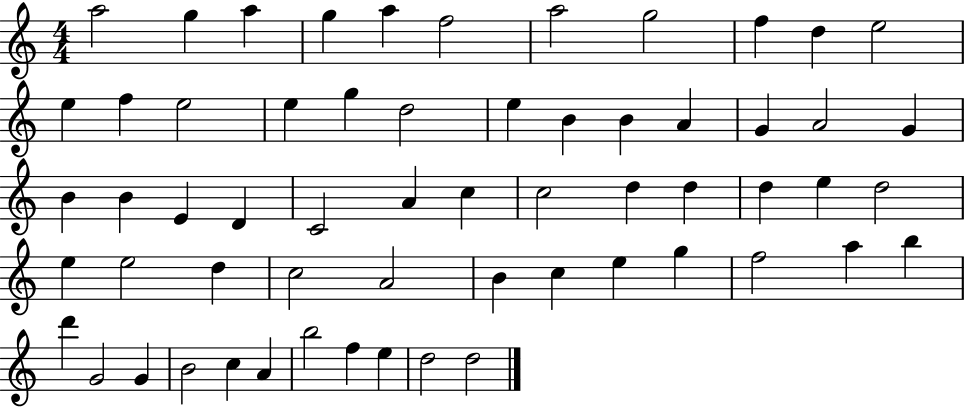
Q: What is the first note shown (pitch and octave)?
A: A5